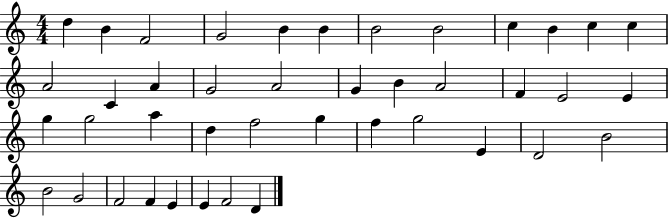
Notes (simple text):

D5/q B4/q F4/h G4/h B4/q B4/q B4/h B4/h C5/q B4/q C5/q C5/q A4/h C4/q A4/q G4/h A4/h G4/q B4/q A4/h F4/q E4/h E4/q G5/q G5/h A5/q D5/q F5/h G5/q F5/q G5/h E4/q D4/h B4/h B4/h G4/h F4/h F4/q E4/q E4/q F4/h D4/q